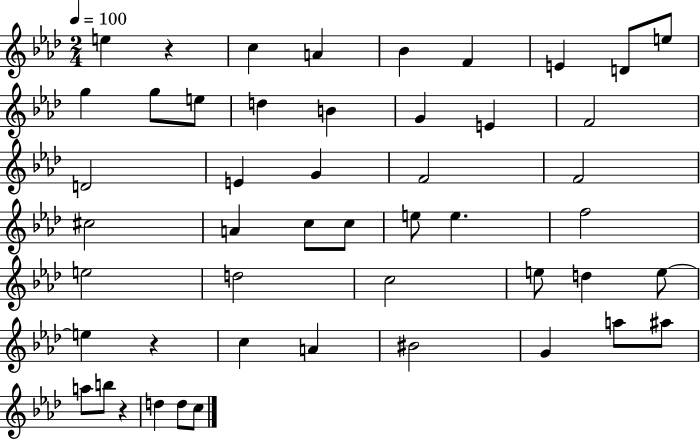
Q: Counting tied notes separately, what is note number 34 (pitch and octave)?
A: E5